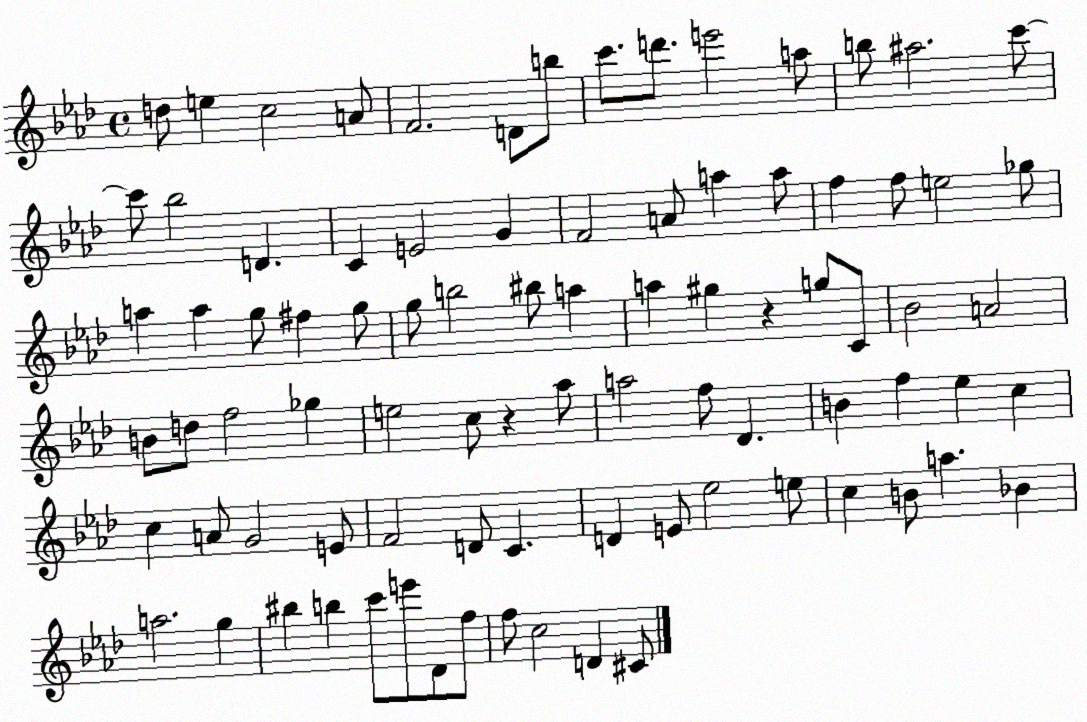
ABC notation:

X:1
T:
M:C
L:1/8
K:Ab
=d =e2 c4 =A | F6 =D =b | c'3/2 =d'3/2 =e'4 =a | =b ^a6 c'- |
c' b4 =D3 | C2 =E4 G2 | F4 =A =a2 =a | f2 f =e4 _g |
=a2 =a2 g ^f2 g | g =b4 ^b =a2 | =a2 ^g2 z2 =g C | B4 =A4 |
=B =d f4 _g2 | =e4 c z2 a | =a4 f D3 | =B2 f2 e2 c2 |
c2 =A G4 =E | F4 =D C3 | =D2 =E _e4 =e | c2 =B =a3 _B2 |
=a6 g2 | ^b2 =b2 c' =e' D f | f c4 =D2 ^C |]